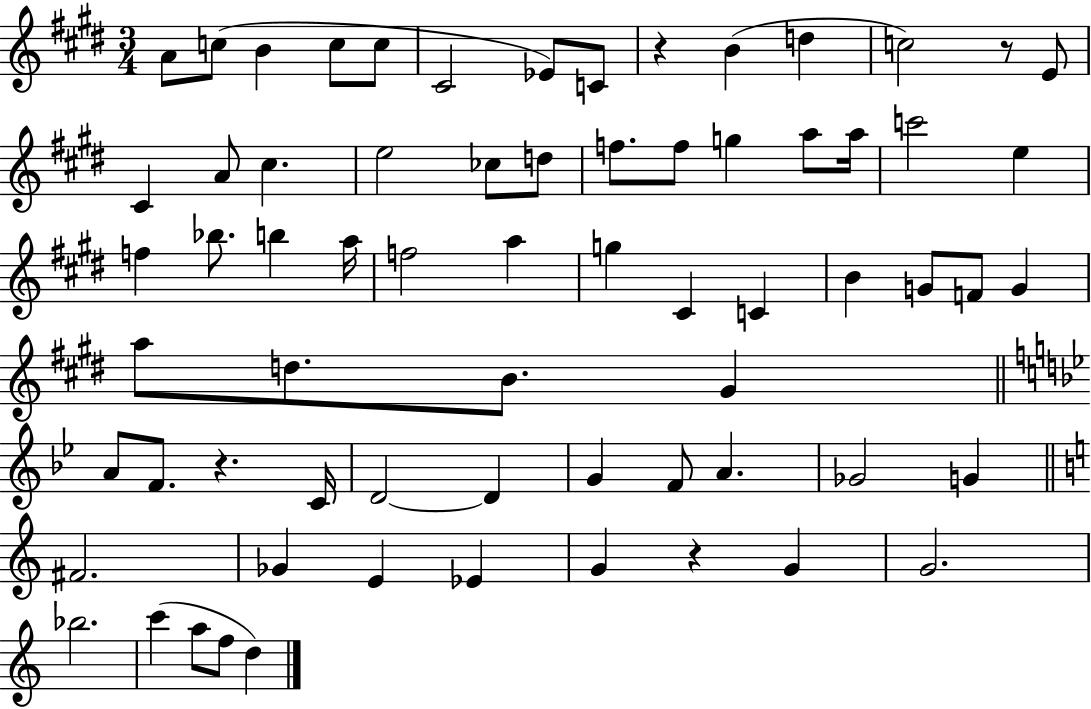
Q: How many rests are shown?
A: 4